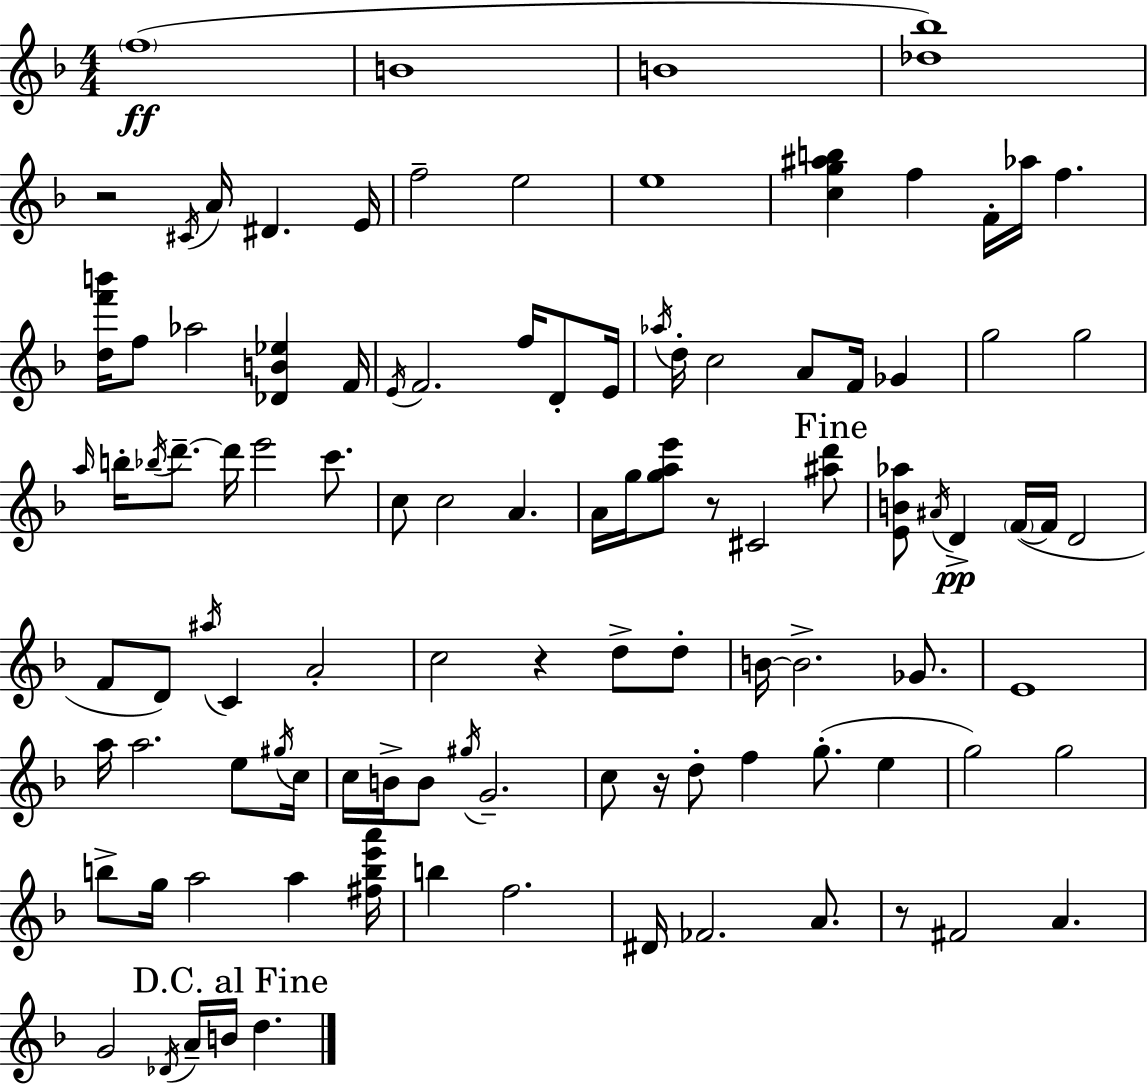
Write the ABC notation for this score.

X:1
T:
M:4/4
L:1/8
K:F
(!ff!f8 | =B8 | =B8 | [_db]8) |
z4 {/^C/2} A/2 ^D3 E/2 | !tenuto!f4 e4 | e8 | [cg^a=b]2 f2 .F/2 _a/2 f3 |
[df'=b']/2 f _a4 [_D=B_e]2 F/2 | {/E/2} F6 f/2 .D E/2 | {/_a/2} .d/2 c4 =A F/2 _G2 | g4 g4 |
{a/2} .=b/2 {/_b/2} !tenuto!d'3/2- d'/2 e'4 c'3/2 | c c4 A3 | A/2 g/2 [gae'] z ^C4 [^ad'] "^Fine"| [E=B_a] {/^A/2} !pp!!accent!D2 (F/2- F/2 D4 |
F D) {/^a/2} C2 .=A4 | c4 z2 !accent!d .d | =B/2- !accent!=B6 _G3/2 | E8 |
a/2 a6 e {/^g/2} c/2 | c/2 !accent!=B/2 =B {/^g/2} !tenuto!=G6 | c z/2 .d f2 (.g3/2 e2 | g4) g4 |
!accent!=b g/2 a4 a2 [^f=be'a']/2 | =b2 f6 | ^D/2 _F6 A3/2 | z ^F4 A3 |
G4 {/_D/2} !tenuto!A/2 =B/2 =d3 "^D.C. al Fine"|]